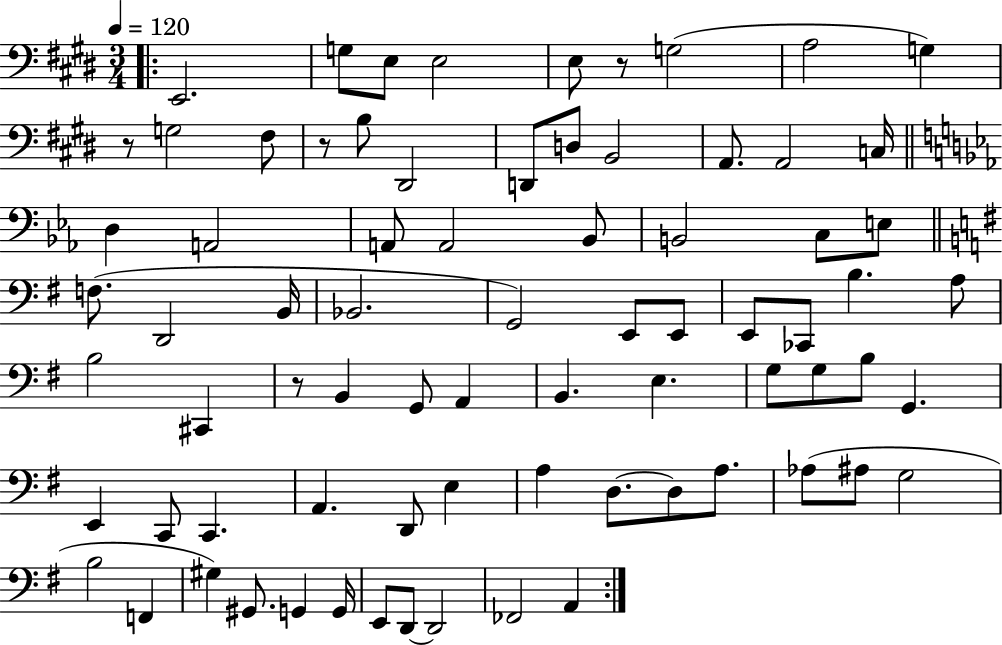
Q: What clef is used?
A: bass